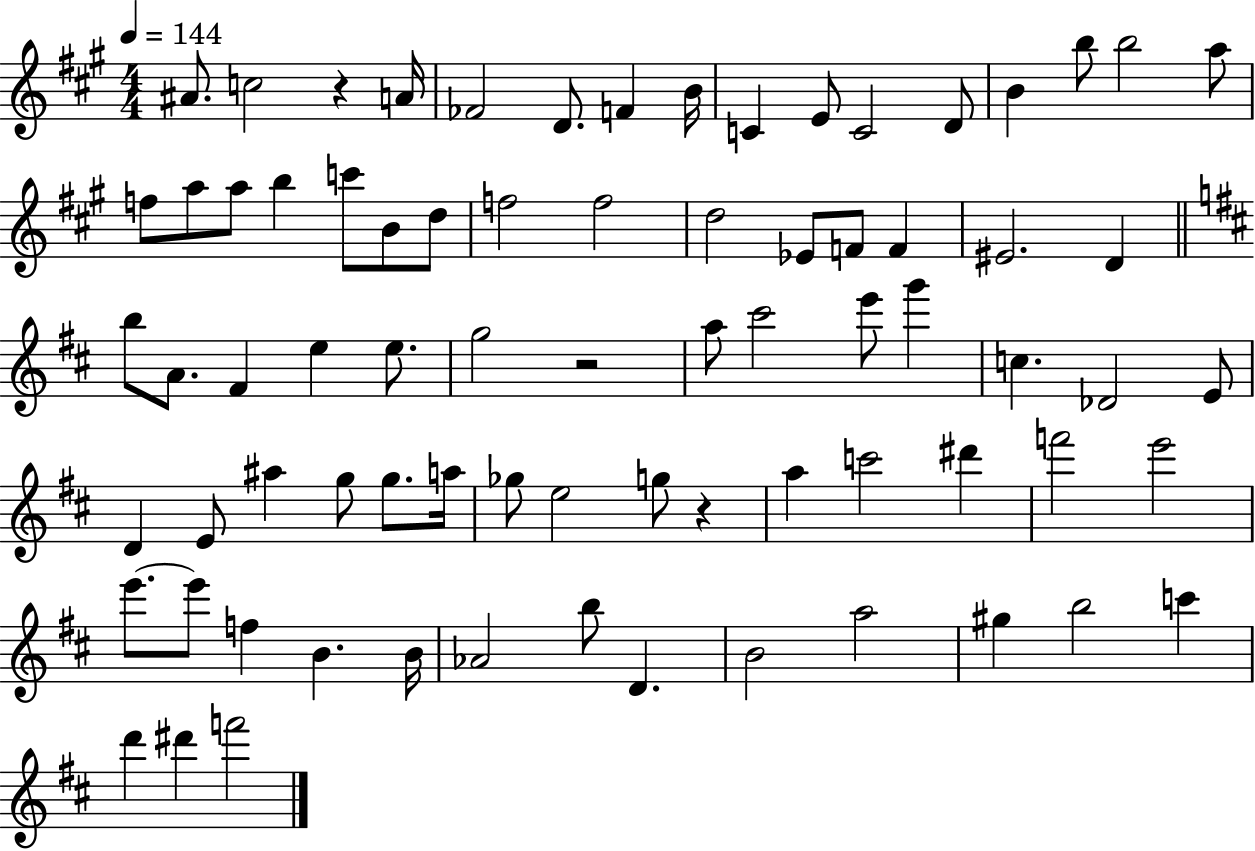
A#4/e. C5/h R/q A4/s Fb4/h D4/e. F4/q B4/s C4/q E4/e C4/h D4/e B4/q B5/e B5/h A5/e F5/e A5/e A5/e B5/q C6/e B4/e D5/e F5/h F5/h D5/h Eb4/e F4/e F4/q E#4/h. D4/q B5/e A4/e. F#4/q E5/q E5/e. G5/h R/h A5/e C#6/h E6/e G6/q C5/q. Db4/h E4/e D4/q E4/e A#5/q G5/e G5/e. A5/s Gb5/e E5/h G5/e R/q A5/q C6/h D#6/q F6/h E6/h E6/e. E6/e F5/q B4/q. B4/s Ab4/h B5/e D4/q. B4/h A5/h G#5/q B5/h C6/q D6/q D#6/q F6/h